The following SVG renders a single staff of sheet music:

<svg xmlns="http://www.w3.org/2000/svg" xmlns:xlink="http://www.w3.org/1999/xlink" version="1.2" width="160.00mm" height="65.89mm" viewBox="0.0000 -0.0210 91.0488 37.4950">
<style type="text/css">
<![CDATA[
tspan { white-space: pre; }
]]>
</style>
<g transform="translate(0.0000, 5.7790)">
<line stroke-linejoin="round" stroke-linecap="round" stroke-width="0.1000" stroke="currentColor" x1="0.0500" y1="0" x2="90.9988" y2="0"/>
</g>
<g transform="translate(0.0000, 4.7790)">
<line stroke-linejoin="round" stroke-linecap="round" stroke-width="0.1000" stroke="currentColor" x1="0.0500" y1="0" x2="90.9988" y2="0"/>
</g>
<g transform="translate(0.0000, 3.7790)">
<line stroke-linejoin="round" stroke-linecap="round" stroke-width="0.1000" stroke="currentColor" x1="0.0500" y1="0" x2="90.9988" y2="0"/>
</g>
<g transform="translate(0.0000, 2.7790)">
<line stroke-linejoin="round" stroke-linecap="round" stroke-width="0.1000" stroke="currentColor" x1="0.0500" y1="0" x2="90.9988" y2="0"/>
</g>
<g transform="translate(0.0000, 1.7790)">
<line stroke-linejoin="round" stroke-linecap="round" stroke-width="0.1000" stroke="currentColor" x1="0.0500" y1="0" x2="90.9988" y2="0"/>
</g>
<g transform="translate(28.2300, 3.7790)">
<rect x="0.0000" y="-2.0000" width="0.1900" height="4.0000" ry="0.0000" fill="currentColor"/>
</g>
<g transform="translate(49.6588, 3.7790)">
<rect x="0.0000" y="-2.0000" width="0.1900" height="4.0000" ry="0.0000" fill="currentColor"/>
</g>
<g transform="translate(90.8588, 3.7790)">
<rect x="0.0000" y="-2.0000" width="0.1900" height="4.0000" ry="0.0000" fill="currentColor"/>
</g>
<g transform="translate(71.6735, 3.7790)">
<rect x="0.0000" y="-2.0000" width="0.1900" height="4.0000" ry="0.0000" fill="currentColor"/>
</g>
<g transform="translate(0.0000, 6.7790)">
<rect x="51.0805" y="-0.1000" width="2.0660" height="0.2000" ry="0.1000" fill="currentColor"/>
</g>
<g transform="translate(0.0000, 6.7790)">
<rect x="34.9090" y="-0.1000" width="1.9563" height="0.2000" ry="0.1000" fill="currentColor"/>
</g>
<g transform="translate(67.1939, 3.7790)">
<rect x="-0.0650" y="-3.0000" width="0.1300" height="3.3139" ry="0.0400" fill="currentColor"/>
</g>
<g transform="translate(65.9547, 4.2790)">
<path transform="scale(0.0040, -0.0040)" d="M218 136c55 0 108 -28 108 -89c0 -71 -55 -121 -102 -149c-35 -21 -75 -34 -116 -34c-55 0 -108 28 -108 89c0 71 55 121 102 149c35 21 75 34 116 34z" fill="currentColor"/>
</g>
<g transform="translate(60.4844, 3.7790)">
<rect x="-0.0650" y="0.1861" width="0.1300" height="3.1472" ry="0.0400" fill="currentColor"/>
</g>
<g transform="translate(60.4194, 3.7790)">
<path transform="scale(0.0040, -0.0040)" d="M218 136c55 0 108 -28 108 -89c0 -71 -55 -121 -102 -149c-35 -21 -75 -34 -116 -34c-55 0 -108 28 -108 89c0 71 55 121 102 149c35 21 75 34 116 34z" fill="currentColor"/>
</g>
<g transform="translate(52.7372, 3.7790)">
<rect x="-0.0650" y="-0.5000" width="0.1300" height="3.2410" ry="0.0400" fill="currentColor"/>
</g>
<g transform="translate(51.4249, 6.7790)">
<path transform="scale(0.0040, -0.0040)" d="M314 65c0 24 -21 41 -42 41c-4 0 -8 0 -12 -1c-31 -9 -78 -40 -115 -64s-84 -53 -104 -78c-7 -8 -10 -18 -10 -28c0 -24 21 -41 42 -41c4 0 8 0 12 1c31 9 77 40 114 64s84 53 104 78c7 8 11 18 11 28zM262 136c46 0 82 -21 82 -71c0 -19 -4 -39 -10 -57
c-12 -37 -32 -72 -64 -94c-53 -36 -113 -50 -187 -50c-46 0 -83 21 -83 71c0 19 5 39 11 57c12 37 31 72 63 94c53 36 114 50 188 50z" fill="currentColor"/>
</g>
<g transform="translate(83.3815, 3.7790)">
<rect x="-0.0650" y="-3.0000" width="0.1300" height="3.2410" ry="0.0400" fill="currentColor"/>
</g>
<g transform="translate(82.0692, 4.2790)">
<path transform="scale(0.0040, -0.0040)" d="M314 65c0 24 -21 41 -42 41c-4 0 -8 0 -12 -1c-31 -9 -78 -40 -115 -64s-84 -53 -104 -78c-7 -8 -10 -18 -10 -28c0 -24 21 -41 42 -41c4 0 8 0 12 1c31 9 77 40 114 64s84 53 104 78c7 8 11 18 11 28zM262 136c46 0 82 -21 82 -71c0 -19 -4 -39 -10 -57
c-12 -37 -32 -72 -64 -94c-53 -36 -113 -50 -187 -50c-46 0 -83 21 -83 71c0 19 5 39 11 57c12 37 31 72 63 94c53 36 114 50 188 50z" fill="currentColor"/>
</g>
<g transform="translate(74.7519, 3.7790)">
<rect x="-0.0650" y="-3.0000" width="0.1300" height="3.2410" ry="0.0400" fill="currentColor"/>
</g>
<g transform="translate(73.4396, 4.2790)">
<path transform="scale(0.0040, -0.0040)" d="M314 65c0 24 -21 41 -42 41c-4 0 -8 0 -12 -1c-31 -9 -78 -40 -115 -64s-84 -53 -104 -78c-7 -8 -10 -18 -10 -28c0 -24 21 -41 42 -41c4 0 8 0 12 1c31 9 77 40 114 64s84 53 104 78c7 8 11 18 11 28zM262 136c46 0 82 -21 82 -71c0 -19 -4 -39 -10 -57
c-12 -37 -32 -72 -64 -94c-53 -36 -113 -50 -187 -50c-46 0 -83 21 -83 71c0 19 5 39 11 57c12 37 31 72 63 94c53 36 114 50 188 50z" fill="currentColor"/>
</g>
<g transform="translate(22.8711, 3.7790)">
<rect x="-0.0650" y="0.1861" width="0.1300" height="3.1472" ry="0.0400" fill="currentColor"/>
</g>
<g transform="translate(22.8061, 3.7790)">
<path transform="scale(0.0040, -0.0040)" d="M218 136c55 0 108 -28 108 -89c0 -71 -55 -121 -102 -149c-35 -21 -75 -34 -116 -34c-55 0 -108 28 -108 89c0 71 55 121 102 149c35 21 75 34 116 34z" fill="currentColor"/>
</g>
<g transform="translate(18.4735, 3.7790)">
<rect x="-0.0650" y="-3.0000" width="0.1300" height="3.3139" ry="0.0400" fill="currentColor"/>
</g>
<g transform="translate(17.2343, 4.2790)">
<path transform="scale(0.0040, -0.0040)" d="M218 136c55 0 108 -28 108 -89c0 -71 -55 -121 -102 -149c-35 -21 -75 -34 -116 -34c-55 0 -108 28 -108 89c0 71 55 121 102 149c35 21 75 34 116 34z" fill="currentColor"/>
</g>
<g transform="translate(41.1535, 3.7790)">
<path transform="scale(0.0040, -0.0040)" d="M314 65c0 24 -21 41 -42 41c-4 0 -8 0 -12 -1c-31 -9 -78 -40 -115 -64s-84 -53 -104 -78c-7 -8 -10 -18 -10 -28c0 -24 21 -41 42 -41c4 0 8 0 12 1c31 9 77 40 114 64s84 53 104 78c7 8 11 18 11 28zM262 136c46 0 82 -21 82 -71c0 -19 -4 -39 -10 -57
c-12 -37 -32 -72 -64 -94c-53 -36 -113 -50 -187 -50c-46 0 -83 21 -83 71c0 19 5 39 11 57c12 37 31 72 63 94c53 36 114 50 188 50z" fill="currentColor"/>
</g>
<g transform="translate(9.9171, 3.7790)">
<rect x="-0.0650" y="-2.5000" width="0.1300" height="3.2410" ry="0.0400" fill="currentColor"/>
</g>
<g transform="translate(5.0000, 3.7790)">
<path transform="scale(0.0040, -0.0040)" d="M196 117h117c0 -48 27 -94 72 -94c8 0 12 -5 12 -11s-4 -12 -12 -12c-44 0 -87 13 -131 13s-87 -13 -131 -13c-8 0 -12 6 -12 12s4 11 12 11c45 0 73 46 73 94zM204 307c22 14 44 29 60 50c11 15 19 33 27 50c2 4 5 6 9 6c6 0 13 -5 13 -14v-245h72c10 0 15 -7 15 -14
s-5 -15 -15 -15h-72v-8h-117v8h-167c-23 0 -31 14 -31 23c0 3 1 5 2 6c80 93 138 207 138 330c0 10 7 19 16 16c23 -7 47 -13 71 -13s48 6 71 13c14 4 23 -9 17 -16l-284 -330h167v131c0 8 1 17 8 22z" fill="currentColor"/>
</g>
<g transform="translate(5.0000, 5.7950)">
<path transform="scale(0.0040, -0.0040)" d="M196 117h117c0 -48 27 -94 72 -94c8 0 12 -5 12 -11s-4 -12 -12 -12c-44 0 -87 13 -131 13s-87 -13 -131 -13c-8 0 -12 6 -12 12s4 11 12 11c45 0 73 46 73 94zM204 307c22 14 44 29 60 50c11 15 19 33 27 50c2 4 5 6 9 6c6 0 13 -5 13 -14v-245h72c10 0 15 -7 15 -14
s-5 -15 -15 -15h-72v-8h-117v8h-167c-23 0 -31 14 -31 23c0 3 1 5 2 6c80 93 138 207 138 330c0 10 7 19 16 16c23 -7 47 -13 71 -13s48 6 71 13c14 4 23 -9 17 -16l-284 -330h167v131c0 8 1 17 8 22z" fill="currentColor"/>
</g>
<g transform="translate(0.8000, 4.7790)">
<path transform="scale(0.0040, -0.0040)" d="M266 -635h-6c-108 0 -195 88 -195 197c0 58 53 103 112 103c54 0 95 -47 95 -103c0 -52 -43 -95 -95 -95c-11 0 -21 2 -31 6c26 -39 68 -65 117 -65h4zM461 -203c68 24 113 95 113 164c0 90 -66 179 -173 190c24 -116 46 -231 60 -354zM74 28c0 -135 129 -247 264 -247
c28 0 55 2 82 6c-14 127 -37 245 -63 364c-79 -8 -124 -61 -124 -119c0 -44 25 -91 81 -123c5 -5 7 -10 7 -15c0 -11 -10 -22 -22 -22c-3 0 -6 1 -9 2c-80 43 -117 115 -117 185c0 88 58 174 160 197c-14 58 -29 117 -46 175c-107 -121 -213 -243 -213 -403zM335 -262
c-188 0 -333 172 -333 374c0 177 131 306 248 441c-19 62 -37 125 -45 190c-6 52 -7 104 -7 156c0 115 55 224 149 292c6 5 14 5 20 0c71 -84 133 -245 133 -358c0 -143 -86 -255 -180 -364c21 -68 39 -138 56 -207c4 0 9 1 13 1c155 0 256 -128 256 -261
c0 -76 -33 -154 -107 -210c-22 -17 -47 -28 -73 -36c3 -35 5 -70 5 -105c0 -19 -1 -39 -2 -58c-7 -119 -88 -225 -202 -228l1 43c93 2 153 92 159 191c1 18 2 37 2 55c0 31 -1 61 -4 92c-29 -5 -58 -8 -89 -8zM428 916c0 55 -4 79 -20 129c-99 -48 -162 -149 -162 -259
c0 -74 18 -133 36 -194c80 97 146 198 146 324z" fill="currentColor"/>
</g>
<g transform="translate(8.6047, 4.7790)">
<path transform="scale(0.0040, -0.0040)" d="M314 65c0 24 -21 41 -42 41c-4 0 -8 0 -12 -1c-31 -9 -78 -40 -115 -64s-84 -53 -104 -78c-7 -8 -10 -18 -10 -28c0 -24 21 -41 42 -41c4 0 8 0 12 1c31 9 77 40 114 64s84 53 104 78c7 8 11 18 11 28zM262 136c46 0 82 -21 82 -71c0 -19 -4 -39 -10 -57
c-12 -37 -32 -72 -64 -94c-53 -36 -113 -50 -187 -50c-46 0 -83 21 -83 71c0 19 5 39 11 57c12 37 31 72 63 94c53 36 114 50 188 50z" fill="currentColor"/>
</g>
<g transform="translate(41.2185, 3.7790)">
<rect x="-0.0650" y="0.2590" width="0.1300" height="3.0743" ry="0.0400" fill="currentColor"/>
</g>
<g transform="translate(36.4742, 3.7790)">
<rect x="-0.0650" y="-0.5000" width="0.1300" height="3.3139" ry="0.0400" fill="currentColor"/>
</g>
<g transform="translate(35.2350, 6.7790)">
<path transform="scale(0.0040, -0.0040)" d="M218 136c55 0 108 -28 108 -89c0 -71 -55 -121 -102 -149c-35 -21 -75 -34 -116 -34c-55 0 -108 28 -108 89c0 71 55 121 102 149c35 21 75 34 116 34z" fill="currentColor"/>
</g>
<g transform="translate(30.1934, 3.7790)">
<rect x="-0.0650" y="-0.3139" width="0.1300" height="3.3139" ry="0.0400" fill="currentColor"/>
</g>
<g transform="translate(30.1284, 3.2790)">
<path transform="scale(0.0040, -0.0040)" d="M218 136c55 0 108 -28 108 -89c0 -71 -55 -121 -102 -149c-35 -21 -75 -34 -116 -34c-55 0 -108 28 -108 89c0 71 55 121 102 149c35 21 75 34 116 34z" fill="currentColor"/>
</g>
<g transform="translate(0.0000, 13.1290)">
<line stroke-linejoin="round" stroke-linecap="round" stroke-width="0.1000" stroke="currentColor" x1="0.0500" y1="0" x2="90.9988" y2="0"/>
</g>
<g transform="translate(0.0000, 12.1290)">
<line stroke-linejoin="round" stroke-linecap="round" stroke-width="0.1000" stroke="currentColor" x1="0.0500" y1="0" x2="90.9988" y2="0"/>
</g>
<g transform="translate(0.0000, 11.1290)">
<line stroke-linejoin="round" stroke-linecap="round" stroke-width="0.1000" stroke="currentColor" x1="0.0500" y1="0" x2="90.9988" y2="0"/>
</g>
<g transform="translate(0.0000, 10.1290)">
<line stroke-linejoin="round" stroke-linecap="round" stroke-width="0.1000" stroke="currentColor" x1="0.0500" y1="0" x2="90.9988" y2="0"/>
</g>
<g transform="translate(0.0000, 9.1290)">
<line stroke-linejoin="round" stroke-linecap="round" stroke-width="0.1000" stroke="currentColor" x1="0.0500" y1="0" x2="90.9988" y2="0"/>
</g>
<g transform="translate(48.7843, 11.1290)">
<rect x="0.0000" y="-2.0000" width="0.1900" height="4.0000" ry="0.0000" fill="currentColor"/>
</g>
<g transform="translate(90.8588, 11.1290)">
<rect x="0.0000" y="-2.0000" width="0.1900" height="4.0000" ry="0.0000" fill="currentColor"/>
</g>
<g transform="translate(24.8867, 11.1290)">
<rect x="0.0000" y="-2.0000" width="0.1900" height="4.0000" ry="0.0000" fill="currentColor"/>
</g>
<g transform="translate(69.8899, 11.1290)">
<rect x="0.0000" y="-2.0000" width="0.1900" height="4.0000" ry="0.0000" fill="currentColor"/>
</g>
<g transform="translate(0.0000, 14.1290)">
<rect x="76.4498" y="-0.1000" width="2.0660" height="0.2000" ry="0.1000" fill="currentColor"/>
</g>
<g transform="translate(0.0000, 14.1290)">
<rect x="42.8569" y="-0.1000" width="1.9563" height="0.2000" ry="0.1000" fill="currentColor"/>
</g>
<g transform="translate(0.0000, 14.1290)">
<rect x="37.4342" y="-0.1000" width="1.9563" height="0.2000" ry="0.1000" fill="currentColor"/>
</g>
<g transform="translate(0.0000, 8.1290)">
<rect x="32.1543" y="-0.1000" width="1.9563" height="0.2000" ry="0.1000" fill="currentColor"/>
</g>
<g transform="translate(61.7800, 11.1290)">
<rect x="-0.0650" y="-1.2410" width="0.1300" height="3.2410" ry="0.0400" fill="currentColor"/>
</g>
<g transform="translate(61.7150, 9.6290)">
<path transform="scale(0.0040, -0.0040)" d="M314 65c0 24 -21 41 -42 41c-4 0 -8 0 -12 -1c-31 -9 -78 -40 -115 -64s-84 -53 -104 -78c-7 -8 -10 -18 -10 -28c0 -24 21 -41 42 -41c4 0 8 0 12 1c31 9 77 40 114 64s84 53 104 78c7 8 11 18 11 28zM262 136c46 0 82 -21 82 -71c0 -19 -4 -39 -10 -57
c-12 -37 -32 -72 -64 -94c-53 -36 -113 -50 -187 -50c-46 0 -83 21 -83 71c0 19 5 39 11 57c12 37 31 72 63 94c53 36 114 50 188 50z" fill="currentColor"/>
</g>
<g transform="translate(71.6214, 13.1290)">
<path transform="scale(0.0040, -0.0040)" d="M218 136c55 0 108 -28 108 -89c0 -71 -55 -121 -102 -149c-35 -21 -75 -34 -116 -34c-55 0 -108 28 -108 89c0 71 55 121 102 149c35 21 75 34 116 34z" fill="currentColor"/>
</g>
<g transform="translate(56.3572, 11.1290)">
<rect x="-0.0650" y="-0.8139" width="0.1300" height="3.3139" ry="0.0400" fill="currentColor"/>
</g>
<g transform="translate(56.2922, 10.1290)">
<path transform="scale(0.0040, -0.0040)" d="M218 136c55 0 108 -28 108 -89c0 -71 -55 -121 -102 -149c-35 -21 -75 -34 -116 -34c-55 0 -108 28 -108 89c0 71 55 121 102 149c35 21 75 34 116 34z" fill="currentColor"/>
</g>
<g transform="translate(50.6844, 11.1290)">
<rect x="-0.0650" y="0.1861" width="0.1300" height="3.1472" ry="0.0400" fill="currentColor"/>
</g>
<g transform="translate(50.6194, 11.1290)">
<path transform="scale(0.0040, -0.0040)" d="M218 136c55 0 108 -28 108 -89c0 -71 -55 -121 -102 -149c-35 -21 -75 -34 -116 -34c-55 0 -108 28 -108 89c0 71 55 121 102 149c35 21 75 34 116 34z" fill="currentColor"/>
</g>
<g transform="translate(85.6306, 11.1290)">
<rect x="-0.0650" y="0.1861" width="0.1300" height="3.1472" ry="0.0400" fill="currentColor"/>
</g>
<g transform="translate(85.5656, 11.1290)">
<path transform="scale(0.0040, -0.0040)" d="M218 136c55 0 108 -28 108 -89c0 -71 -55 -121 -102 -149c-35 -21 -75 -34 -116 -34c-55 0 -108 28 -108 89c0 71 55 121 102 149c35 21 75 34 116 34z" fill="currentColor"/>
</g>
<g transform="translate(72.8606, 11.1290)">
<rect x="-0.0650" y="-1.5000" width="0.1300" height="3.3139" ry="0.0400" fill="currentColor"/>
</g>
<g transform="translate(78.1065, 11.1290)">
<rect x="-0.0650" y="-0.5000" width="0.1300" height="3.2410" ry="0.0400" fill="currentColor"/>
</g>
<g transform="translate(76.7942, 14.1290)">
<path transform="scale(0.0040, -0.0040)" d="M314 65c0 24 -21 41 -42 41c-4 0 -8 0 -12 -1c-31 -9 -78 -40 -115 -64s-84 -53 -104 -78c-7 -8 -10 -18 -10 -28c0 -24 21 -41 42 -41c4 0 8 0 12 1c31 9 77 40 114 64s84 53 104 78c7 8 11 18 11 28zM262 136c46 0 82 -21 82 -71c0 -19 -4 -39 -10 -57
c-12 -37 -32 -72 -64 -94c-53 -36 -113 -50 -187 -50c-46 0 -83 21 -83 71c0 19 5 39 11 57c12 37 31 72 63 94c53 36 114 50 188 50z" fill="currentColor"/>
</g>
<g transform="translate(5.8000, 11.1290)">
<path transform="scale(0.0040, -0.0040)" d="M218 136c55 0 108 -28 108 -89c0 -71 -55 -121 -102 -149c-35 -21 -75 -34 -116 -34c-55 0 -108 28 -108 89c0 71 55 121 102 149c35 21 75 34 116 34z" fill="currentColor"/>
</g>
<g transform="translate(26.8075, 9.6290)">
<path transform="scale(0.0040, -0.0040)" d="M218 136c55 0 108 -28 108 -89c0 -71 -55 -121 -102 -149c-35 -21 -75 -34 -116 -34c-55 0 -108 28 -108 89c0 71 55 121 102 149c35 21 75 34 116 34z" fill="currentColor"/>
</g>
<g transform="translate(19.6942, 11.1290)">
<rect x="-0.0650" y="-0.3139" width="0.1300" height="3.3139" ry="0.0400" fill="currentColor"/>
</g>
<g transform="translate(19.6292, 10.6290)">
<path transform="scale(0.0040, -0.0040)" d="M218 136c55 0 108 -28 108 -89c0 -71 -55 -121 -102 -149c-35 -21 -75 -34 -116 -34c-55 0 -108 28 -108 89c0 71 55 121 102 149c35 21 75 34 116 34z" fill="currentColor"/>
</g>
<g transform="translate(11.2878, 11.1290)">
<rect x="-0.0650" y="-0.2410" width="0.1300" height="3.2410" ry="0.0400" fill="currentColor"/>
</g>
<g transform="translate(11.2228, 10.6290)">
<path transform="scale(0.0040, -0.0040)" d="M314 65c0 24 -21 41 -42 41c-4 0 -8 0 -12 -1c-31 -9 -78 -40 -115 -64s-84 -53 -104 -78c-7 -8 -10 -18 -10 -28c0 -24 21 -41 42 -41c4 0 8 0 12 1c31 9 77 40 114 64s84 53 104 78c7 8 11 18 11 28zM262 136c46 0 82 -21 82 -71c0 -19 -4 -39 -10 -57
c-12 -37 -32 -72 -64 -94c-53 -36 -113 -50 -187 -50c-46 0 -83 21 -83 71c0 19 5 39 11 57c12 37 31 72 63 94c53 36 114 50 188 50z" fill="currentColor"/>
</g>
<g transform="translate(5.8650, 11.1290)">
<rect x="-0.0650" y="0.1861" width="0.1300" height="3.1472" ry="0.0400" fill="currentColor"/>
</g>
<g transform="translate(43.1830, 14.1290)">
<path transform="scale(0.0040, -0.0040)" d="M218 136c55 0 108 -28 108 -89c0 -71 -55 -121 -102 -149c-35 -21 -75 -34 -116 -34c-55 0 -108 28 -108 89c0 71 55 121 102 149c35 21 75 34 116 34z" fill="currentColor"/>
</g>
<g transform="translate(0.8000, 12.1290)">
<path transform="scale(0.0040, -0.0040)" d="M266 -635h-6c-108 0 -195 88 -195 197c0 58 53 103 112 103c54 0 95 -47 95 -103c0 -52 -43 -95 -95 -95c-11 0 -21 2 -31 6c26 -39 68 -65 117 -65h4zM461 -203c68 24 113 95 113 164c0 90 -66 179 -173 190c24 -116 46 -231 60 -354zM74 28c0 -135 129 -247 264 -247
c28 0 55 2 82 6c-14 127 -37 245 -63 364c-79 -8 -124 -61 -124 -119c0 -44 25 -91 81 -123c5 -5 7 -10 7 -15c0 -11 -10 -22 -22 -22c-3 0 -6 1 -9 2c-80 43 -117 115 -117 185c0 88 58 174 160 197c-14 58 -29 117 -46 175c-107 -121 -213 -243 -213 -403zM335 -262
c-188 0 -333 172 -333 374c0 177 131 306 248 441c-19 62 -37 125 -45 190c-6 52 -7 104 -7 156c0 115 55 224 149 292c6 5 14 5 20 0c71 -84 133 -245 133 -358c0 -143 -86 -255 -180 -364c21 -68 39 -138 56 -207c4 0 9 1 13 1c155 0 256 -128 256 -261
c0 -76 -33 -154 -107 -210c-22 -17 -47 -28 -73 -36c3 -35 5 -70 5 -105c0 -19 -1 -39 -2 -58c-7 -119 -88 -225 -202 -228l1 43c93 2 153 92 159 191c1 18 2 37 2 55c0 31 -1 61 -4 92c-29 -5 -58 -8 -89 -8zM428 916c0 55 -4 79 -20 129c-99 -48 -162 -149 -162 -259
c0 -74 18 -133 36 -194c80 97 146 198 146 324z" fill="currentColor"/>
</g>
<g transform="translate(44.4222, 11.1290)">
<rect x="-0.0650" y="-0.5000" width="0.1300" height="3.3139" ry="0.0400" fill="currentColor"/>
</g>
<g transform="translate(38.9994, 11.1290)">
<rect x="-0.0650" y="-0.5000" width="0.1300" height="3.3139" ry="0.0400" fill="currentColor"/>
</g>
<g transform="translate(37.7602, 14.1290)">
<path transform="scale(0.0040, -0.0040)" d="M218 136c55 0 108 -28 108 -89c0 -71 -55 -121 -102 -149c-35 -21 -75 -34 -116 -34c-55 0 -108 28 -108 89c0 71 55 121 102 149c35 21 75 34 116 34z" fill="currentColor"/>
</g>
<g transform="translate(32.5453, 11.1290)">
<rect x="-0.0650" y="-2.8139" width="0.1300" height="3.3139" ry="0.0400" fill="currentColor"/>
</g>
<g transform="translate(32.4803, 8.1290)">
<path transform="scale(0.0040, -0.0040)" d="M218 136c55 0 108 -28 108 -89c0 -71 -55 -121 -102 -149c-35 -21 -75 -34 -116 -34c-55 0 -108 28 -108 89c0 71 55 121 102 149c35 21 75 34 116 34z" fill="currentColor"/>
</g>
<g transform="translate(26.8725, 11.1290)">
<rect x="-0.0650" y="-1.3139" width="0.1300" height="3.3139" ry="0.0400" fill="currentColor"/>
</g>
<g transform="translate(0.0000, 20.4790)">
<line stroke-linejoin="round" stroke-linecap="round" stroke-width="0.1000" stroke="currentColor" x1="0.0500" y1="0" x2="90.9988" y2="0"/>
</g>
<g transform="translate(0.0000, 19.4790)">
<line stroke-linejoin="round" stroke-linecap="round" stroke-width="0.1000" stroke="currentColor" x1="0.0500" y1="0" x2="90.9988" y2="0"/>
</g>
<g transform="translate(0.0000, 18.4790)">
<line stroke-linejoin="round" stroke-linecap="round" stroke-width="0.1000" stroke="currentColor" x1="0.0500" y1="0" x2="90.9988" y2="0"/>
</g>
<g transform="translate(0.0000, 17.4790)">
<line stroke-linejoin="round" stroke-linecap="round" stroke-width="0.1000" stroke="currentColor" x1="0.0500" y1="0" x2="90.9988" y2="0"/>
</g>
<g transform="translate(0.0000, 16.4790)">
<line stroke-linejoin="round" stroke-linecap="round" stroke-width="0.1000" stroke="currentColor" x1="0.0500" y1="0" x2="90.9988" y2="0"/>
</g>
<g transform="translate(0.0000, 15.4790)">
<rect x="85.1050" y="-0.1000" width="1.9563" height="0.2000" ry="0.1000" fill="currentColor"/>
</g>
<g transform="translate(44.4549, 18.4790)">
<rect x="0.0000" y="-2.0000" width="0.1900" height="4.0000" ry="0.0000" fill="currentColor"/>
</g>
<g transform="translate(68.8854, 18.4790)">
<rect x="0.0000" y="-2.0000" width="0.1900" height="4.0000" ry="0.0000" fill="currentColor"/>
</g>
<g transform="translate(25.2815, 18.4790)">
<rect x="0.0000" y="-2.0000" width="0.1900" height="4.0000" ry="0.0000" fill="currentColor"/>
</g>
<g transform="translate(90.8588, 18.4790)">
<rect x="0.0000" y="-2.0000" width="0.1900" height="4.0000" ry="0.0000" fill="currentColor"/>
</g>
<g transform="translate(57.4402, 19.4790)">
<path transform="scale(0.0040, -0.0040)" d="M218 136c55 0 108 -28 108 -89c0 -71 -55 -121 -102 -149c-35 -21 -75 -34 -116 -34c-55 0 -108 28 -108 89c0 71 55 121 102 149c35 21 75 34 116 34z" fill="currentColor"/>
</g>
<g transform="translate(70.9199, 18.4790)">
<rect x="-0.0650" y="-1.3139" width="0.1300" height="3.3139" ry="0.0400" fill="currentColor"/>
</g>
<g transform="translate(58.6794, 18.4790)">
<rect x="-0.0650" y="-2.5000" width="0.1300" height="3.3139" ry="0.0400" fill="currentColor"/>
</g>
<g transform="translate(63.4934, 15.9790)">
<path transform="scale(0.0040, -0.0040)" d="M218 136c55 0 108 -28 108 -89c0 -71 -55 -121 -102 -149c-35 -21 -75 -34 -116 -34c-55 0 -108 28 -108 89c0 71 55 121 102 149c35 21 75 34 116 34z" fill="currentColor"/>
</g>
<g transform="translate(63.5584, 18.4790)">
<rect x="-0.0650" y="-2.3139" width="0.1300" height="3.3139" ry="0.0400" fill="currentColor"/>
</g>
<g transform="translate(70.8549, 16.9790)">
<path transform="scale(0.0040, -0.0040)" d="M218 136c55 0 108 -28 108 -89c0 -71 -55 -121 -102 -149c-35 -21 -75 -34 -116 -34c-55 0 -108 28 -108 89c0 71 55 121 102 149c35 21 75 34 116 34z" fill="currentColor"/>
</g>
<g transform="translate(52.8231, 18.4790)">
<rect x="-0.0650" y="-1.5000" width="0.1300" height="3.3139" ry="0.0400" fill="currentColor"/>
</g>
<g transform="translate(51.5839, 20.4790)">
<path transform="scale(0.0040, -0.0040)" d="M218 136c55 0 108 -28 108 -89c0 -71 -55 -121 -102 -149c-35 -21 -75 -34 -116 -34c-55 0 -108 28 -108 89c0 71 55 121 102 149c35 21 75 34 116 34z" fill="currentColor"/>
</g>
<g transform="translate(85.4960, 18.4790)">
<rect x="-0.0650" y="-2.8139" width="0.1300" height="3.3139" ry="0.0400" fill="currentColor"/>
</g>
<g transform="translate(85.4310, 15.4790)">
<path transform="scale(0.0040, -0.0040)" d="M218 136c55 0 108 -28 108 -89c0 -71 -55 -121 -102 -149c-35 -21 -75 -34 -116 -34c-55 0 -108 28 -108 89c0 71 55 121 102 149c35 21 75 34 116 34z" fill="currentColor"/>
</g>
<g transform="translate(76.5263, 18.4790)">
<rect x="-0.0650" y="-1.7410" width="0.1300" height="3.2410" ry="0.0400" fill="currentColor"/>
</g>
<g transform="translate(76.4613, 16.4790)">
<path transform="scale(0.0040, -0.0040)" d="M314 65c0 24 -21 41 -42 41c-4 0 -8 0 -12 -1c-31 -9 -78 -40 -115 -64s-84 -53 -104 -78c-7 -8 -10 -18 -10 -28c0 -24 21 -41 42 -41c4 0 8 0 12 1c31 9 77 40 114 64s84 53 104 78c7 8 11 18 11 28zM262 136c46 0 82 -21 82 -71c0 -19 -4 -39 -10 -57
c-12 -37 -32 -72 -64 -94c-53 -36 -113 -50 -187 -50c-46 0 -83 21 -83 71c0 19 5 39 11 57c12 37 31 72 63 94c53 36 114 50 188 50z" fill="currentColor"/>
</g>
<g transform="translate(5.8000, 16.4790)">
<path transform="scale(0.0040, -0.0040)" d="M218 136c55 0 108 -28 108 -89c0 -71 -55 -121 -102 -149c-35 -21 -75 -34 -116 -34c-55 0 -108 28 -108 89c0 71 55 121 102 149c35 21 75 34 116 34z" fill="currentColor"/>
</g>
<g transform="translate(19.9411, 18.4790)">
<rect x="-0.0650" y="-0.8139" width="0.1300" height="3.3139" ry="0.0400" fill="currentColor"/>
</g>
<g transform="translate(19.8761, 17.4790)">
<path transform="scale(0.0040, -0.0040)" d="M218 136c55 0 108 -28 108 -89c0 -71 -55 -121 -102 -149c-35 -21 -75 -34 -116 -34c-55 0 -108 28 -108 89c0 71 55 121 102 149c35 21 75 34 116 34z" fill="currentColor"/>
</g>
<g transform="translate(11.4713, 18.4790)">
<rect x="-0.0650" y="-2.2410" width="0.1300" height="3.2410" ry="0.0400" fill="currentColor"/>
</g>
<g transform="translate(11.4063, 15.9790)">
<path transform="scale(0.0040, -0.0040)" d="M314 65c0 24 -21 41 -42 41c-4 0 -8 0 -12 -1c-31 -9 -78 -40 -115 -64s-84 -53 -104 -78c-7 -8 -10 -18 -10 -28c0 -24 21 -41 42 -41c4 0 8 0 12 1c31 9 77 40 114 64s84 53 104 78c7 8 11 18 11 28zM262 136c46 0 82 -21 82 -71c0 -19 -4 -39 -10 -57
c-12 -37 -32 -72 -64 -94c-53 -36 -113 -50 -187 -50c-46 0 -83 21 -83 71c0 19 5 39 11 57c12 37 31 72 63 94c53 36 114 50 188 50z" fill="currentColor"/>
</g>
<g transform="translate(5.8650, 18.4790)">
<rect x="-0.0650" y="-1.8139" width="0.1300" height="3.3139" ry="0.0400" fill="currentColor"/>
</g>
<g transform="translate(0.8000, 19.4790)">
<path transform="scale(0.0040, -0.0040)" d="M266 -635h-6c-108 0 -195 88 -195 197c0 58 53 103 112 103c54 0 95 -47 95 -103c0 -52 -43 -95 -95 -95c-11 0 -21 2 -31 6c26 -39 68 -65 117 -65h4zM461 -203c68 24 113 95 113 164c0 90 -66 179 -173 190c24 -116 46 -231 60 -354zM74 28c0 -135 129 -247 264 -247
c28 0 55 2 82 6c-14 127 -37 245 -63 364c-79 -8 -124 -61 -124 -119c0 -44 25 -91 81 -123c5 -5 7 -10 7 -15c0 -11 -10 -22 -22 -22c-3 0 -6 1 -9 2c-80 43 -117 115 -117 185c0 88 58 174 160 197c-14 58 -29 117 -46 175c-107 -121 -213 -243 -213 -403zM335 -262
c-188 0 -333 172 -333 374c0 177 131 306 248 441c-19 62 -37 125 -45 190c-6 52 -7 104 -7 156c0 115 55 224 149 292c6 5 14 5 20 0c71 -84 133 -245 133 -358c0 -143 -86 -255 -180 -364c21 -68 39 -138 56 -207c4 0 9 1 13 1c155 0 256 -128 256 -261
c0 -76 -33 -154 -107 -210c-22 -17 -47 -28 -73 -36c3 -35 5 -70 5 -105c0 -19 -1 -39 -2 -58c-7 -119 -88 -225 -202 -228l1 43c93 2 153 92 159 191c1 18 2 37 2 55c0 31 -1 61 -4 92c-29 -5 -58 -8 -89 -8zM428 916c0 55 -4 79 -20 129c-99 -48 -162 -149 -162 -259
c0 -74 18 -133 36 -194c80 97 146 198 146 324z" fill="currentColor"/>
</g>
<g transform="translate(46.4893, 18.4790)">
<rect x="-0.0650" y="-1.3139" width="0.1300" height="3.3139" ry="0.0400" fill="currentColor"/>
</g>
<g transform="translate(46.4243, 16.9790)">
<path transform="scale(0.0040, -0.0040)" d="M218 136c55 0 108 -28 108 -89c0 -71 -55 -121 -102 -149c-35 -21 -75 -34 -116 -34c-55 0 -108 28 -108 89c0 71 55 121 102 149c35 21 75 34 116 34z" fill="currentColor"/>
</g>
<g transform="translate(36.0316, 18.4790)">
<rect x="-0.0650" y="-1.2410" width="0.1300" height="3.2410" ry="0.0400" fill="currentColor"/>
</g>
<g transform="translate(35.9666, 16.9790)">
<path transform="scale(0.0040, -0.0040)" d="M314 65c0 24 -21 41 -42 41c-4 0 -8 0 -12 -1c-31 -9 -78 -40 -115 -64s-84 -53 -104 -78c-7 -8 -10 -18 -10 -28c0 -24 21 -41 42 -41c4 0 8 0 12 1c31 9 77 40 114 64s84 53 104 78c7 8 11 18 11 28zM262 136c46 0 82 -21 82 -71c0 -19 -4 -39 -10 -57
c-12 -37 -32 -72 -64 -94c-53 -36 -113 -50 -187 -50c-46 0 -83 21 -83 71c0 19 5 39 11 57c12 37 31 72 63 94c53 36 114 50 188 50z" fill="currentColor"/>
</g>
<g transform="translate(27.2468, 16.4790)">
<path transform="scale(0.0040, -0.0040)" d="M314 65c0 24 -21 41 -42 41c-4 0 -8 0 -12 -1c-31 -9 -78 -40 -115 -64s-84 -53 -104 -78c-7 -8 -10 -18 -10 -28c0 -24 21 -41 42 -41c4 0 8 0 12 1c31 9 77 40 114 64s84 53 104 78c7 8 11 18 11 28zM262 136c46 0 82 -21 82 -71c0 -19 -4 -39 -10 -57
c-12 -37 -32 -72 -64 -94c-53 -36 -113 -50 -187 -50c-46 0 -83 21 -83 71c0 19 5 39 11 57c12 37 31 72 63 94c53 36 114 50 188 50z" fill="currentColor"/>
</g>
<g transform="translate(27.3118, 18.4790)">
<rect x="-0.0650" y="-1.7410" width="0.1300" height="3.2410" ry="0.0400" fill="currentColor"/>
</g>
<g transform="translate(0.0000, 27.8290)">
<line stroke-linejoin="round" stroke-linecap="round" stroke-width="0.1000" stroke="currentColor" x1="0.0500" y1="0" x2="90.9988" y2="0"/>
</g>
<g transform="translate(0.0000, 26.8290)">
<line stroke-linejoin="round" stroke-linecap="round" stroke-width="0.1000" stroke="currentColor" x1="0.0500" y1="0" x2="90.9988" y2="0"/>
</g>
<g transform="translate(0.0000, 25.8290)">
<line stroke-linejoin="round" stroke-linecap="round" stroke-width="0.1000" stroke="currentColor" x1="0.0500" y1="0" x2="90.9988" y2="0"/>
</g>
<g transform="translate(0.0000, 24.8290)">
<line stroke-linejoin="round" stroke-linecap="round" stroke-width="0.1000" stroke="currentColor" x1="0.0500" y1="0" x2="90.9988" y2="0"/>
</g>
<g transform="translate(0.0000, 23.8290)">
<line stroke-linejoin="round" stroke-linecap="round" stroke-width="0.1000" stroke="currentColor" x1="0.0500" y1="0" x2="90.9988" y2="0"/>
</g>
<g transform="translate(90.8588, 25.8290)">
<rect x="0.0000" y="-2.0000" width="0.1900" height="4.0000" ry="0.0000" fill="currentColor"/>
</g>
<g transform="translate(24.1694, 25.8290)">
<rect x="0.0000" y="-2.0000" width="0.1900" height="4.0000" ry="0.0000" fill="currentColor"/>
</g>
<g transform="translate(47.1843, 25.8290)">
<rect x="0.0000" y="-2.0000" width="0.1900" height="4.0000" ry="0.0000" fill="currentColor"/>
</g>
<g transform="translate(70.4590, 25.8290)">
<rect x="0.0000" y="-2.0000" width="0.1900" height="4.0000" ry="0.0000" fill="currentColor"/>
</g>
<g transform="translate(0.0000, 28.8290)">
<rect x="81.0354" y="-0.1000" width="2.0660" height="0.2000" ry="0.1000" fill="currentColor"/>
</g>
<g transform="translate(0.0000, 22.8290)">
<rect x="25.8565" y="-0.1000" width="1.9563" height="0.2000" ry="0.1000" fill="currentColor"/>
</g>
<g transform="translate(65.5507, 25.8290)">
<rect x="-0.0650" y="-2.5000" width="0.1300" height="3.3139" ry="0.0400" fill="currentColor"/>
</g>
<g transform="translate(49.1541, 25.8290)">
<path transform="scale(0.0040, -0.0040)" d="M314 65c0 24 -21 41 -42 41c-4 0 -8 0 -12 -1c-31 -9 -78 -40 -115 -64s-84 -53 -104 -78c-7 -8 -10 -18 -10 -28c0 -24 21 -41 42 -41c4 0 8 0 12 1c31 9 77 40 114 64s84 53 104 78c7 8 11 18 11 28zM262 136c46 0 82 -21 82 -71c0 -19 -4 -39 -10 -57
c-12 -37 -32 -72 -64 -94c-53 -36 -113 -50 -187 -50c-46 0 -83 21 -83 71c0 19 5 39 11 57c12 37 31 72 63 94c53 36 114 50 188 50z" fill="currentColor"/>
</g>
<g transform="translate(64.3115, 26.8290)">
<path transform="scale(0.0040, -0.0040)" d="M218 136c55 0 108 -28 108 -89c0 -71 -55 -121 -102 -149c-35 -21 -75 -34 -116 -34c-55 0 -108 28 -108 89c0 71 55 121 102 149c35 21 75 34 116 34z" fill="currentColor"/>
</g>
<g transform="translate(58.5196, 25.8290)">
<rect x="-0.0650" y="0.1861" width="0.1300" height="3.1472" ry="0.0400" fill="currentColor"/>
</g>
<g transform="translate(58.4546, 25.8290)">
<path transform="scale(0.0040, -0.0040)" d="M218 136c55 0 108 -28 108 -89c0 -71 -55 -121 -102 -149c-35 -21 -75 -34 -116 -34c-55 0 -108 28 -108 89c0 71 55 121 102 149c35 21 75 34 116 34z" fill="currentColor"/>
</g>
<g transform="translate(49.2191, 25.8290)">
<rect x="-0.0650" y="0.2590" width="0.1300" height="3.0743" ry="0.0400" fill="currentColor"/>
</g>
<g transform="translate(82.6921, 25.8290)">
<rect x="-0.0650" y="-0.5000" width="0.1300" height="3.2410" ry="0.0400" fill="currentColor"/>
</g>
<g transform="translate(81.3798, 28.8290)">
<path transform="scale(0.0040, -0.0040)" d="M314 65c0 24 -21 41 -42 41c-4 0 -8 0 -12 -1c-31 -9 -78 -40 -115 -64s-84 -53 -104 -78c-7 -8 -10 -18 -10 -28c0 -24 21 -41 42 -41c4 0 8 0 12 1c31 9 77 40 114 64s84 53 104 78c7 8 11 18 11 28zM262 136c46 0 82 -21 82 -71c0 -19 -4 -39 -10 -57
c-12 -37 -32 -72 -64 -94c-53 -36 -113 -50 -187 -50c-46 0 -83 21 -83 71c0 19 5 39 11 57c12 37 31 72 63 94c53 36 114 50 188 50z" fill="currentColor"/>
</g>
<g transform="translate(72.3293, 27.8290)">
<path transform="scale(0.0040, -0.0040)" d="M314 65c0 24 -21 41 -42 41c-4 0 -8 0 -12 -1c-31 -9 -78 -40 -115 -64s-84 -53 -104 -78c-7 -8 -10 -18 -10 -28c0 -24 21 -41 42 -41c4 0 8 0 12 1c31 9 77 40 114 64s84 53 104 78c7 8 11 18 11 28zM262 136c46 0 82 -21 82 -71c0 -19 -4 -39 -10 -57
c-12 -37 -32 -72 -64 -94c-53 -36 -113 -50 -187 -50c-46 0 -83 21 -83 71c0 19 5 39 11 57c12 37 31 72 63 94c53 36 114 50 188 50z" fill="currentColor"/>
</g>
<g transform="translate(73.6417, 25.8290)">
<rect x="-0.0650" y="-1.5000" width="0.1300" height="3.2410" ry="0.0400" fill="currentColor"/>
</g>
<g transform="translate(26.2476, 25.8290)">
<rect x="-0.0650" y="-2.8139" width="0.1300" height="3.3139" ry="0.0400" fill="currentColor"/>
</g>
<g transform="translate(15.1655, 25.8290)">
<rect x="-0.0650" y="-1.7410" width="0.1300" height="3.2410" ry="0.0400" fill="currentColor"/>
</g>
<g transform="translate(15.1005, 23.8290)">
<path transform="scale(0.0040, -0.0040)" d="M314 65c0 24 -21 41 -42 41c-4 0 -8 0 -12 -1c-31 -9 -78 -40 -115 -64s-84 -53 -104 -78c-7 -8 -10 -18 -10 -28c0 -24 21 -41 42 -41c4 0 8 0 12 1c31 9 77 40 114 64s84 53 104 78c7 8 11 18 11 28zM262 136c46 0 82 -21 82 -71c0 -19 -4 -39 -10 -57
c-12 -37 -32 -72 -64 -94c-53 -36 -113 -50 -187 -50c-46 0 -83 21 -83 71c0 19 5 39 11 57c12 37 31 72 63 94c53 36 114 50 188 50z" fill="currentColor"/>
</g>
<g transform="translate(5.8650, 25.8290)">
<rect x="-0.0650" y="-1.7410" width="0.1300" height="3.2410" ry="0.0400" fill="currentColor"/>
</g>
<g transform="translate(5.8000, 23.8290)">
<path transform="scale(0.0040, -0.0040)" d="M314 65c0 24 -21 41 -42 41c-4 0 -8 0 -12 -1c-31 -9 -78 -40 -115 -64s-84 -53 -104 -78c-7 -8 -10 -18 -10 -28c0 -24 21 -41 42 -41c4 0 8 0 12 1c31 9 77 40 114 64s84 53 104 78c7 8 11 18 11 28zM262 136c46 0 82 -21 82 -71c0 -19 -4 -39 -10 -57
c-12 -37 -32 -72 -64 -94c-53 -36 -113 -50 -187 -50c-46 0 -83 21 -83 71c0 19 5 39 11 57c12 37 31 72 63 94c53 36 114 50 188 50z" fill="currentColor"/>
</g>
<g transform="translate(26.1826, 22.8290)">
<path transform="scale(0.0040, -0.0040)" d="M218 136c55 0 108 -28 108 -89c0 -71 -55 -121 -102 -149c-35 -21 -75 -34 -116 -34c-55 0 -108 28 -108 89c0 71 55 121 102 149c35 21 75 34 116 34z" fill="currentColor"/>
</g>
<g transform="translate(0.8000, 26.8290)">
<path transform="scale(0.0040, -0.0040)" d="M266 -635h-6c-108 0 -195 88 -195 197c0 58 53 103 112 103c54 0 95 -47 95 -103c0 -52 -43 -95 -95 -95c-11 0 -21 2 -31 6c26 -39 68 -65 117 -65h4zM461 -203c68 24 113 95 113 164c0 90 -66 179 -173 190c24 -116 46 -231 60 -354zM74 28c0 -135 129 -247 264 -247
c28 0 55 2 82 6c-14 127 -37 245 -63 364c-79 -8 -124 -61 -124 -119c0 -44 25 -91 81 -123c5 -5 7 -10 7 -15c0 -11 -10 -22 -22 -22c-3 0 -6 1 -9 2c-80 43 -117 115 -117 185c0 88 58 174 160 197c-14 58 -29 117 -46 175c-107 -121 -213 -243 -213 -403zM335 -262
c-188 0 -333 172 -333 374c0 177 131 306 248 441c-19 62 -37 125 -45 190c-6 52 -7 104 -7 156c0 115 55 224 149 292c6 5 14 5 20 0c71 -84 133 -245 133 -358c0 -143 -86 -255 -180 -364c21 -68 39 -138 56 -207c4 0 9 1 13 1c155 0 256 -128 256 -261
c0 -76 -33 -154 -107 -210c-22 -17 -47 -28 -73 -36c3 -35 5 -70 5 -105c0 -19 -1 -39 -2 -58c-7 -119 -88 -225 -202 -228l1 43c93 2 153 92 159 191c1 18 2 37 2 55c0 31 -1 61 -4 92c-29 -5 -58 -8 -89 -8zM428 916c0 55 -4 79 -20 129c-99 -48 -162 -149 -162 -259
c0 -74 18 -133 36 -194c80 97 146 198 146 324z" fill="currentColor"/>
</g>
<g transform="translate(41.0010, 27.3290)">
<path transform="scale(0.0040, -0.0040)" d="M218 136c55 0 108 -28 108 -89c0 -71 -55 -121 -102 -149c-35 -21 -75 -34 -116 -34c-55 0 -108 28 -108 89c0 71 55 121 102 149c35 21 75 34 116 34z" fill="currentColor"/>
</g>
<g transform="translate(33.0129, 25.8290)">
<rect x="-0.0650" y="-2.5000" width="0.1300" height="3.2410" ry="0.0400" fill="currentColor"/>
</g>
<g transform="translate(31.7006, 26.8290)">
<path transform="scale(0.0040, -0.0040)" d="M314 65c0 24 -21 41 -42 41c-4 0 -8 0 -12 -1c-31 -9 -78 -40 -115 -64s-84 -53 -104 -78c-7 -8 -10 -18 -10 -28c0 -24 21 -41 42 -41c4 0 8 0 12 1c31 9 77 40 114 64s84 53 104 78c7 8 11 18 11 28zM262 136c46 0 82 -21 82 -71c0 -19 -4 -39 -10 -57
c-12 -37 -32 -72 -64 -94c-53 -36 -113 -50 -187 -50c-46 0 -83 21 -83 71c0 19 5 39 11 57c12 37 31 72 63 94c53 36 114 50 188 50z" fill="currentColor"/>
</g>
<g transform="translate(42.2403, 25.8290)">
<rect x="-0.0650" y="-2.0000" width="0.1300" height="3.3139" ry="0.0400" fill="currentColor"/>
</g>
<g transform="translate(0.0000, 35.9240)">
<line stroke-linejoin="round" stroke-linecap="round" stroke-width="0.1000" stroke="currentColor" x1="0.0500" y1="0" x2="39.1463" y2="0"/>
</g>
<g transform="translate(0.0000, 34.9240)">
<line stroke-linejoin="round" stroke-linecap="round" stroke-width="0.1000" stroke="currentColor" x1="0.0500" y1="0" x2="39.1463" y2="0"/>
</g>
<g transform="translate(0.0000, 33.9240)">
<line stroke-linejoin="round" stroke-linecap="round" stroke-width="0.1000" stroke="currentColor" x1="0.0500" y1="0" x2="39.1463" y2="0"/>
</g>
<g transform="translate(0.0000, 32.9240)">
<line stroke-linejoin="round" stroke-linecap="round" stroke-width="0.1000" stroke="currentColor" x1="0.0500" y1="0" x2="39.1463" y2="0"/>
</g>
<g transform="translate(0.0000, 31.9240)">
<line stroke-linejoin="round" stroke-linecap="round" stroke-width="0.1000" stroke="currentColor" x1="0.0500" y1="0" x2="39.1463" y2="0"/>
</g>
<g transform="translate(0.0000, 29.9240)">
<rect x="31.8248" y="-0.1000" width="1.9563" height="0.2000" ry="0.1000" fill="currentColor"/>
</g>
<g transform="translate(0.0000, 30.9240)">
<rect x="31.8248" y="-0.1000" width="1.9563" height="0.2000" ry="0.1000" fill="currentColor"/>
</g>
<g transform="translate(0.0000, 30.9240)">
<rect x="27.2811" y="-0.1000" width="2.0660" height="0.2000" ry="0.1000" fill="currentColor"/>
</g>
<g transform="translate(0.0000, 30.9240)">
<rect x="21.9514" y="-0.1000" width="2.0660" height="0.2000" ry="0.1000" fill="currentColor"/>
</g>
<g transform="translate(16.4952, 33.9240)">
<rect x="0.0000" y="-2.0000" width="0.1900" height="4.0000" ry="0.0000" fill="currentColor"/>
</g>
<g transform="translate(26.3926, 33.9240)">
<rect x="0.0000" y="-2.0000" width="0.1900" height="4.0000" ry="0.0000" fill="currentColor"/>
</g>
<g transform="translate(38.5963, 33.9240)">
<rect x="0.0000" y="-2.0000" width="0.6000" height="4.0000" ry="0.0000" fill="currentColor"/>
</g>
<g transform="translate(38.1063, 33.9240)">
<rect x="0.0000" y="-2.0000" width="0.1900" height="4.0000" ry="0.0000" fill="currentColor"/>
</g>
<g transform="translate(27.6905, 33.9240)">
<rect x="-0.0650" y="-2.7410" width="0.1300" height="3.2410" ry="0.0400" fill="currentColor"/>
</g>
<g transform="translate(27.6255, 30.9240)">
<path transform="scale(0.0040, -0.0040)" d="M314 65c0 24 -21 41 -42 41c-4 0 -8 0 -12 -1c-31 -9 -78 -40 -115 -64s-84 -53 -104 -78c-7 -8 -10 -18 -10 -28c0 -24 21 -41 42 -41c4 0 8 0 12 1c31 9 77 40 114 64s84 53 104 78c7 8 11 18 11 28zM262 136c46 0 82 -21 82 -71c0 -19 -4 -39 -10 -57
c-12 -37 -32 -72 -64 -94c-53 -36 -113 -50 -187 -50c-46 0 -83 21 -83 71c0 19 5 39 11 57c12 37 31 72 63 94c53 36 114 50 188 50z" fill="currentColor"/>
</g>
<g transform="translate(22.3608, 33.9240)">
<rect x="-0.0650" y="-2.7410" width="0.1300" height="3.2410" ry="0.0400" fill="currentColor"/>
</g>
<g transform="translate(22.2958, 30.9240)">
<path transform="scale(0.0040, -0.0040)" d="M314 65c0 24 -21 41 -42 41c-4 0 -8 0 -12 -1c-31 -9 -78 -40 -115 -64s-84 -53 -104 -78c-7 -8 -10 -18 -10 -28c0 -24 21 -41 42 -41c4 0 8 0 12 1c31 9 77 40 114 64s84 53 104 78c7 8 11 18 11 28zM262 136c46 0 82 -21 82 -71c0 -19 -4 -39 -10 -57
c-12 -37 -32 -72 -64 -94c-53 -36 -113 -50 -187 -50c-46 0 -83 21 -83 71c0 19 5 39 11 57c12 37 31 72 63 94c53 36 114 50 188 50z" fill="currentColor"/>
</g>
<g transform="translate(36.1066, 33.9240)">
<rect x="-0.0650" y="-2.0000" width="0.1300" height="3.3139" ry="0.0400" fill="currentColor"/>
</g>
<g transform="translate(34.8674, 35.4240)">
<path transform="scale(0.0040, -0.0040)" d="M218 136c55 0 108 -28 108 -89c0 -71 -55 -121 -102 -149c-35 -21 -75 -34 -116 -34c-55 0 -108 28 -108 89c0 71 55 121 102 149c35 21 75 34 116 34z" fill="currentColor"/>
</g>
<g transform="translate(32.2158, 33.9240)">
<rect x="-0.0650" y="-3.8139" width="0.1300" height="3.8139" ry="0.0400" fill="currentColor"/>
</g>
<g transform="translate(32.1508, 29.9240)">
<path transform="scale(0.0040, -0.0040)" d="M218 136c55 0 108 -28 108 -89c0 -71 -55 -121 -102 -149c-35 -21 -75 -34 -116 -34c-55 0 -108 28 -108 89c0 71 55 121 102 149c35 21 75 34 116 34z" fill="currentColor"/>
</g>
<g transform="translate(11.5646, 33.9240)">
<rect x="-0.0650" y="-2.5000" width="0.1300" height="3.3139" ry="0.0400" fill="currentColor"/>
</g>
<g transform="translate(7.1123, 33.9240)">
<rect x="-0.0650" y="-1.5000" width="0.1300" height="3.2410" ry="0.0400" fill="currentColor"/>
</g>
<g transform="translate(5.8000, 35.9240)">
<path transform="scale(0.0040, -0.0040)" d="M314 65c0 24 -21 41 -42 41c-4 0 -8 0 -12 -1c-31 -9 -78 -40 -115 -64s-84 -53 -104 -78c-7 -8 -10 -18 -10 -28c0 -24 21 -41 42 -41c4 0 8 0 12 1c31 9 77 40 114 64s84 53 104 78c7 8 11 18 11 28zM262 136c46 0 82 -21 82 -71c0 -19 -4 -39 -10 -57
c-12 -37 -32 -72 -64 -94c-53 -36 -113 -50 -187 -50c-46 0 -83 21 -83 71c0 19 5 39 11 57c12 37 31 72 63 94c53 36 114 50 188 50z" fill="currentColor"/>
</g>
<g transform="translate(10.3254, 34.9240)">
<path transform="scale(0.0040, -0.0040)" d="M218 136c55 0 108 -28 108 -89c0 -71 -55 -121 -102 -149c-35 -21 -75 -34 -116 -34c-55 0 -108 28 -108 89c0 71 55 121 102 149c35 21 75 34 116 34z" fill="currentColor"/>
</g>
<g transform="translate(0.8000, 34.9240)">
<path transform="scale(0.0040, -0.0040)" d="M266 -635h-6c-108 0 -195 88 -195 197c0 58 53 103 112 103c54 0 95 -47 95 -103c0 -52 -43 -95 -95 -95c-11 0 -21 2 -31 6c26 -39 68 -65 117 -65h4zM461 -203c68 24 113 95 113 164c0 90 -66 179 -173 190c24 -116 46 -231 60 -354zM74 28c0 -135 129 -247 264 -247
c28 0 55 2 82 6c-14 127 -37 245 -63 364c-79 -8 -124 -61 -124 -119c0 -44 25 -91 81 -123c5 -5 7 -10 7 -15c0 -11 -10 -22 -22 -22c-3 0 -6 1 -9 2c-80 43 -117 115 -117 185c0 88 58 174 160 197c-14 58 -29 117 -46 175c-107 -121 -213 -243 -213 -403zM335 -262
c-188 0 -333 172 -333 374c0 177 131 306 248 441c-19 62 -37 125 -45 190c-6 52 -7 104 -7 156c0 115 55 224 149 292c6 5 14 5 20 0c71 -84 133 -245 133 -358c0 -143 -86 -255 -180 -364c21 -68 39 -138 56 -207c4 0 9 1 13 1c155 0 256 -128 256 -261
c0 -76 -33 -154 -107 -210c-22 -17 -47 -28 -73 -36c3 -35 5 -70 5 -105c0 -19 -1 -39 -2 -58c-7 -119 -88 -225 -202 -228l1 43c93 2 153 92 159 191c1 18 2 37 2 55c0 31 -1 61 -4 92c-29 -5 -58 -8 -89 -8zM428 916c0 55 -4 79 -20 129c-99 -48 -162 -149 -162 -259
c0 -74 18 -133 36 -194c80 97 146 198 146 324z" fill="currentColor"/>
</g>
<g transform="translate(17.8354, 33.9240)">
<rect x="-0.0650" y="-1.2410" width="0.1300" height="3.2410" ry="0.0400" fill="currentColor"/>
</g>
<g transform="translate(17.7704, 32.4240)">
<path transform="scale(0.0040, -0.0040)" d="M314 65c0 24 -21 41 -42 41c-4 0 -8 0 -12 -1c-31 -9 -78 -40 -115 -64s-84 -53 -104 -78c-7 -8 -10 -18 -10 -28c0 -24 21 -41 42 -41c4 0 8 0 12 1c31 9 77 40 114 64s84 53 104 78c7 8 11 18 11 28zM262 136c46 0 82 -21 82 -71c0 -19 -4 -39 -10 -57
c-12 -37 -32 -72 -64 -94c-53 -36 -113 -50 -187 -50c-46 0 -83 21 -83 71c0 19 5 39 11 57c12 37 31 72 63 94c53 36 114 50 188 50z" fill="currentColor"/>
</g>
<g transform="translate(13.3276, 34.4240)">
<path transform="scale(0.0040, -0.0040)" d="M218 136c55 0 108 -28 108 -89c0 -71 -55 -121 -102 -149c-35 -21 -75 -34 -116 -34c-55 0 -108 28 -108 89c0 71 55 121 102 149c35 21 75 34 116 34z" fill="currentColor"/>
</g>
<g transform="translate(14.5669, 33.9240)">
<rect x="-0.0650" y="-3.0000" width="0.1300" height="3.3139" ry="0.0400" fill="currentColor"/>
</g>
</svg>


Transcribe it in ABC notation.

X:1
T:
M:4/4
L:1/8
K:C
G4 A2 B2 | c2 C2 B4 | C4 B2 A2 | A4 A4 |
B2 c4 c2 | e2 a2 C2 C2 | B2 d2 e4 | E2 C4 B2 |
f2 g4 d2 | f4 e4 | e2 E2 G2 g2 | e2 f4 a2 |
f4 f4 | a2 G4 F2 | B4 B2 G2 | E4 C4 |
E4 G2 A2 | e4 a4 | a4 c'2 F2 |]